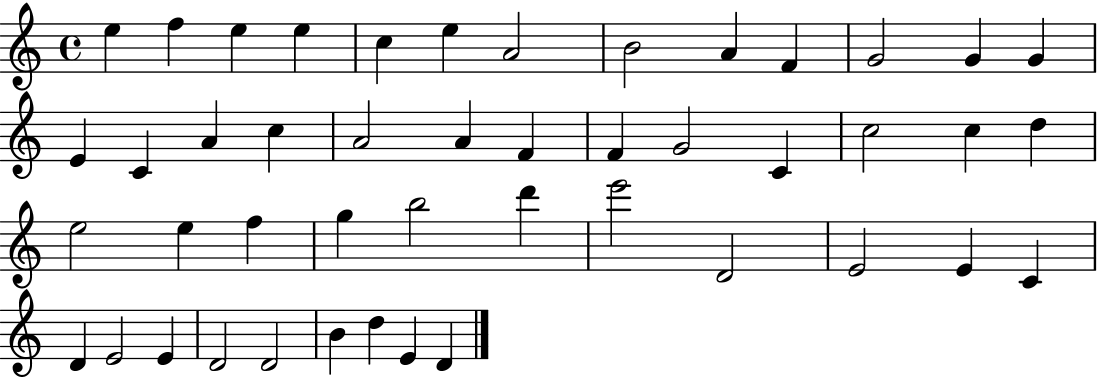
{
  \clef treble
  \time 4/4
  \defaultTimeSignature
  \key c \major
  e''4 f''4 e''4 e''4 | c''4 e''4 a'2 | b'2 a'4 f'4 | g'2 g'4 g'4 | \break e'4 c'4 a'4 c''4 | a'2 a'4 f'4 | f'4 g'2 c'4 | c''2 c''4 d''4 | \break e''2 e''4 f''4 | g''4 b''2 d'''4 | e'''2 d'2 | e'2 e'4 c'4 | \break d'4 e'2 e'4 | d'2 d'2 | b'4 d''4 e'4 d'4 | \bar "|."
}